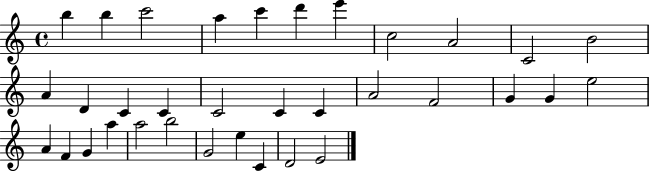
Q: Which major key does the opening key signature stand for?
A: C major